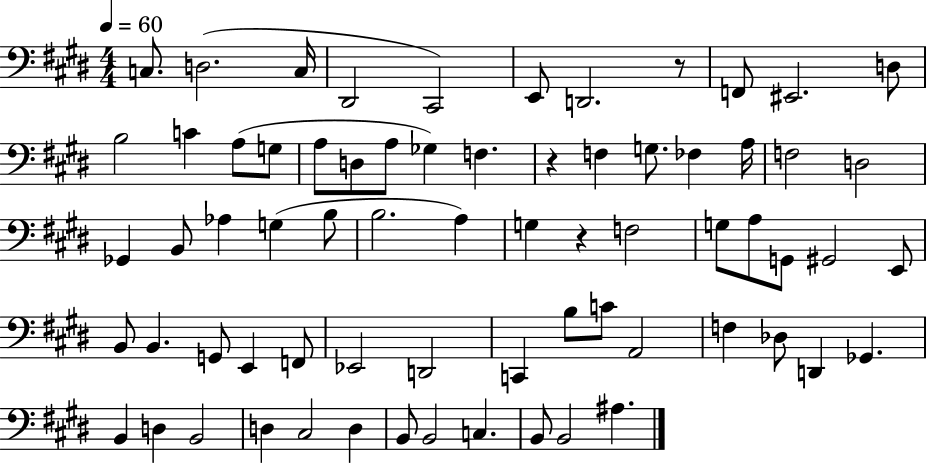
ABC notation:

X:1
T:
M:4/4
L:1/8
Q:1/4=60
K:E clef=bass
=C,3/2 (=D,6 =C,/2 | D,,4 C,,4) | E,, =D,,6 z | =F,, ^E,,6 =D, |
B,4 =C2 (A, =G, | A, =D, A, _G,2) =F,3 | z2 =F,2 =G,3/2 _F,2 A,/2 | =F,4 =D,4 |
_G,,2 B,, _A,2 (=G,2 B, | B,6 A,2) | =G,2 z2 =F,4 | =G, A, =G,, ^G,,4 E,, |
B,, B,,3 =G,, E,,2 =F,, | _E,,4 =D,,4 | =C,,2 B, =C A,,4 | =F,2 _D, =D,,2 _G,,3 |
B,,2 =D,2 B,,4 | =D,2 C,4 =D,2 | B,, B,,4 =C,3 | B,, B,,4 ^A,3 |]